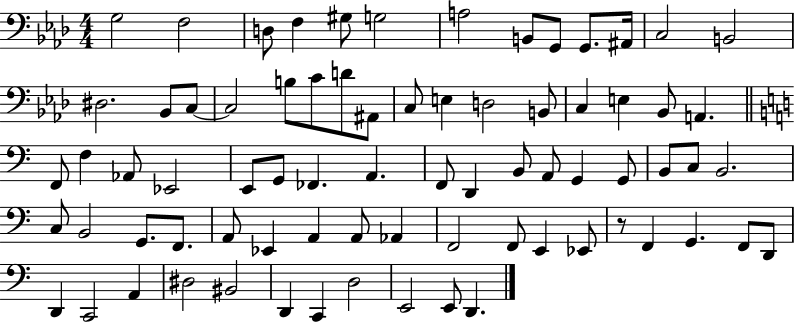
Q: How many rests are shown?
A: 1